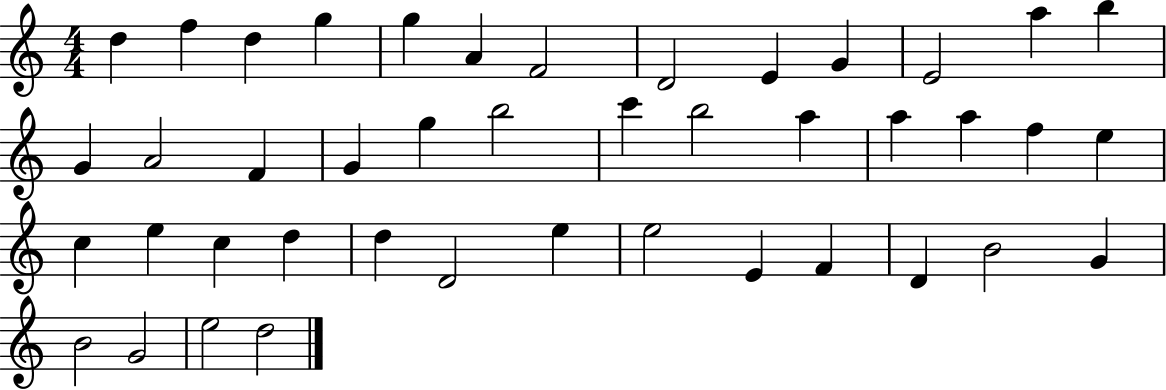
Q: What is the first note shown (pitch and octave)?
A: D5